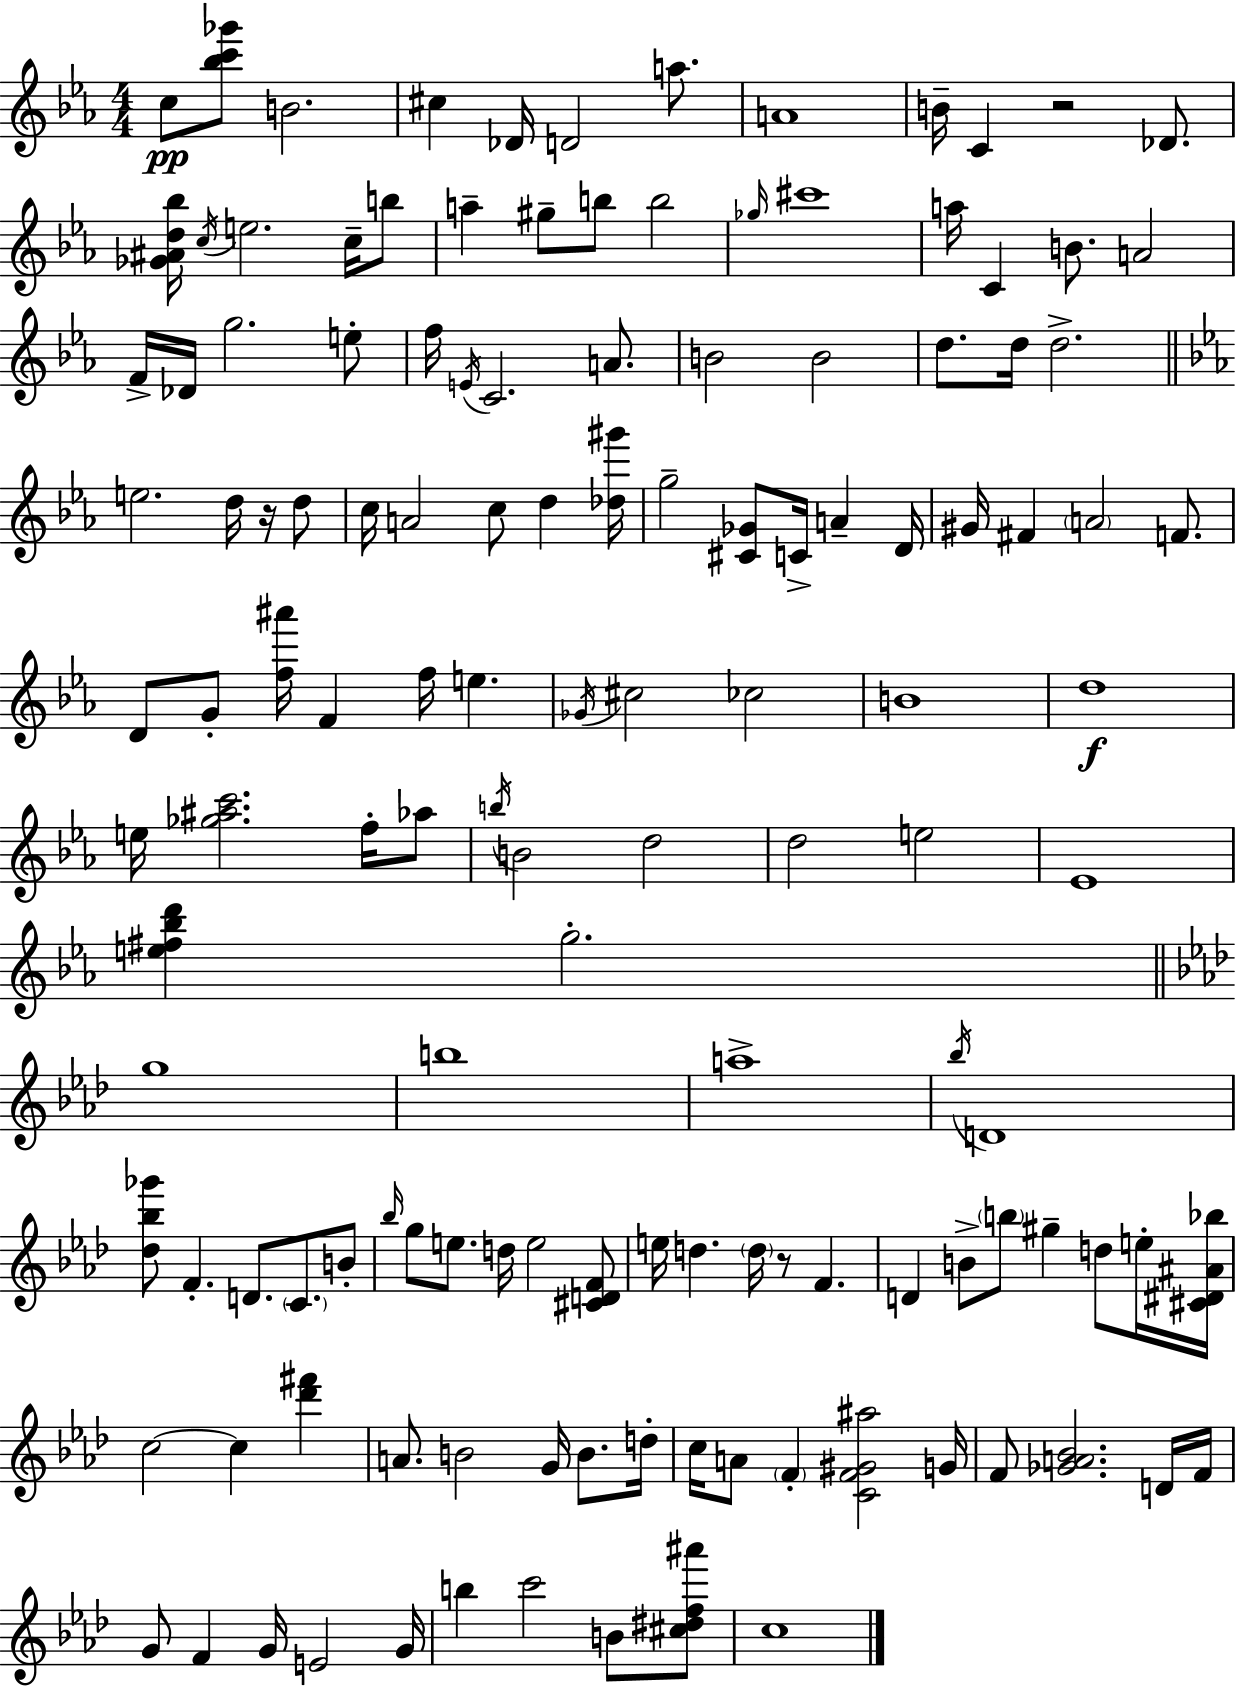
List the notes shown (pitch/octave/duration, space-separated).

C5/e [Bb5,C6,Gb6]/e B4/h. C#5/q Db4/s D4/h A5/e. A4/w B4/s C4/q R/h Db4/e. [Gb4,A#4,D5,Bb5]/s {C5/s} E5/h. C5/s B5/e A5/q G#5/e B5/e B5/h {Gb5/s} C#6/w A5/s C4/q B4/e. A4/h F4/s Db4/s G5/h. E5/e F5/s {E4/s} C4/h. A4/e. B4/h B4/h D5/e. D5/s D5/h. E5/h. D5/s R/s D5/e C5/s A4/h C5/e D5/q [Db5,G#6]/s G5/h [C#4,Gb4]/e C4/s A4/q D4/s G#4/s F#4/q A4/h F4/e. D4/e G4/e [F5,A#6]/s F4/q F5/s E5/q. {Gb4/s} C#5/h Cb5/h B4/w D5/w E5/s [Gb5,A#5,C6]/h. F5/s Ab5/e {B5/s} B4/h D5/h D5/h E5/h Eb4/w [E5,F#5,Bb5,D6]/q G5/h. G5/w B5/w A5/w {Bb5/s} D4/w [Db5,Bb5,Gb6]/e F4/q. D4/e. C4/e. B4/e {Bb5/s} G5/e E5/e. D5/s E5/h [C#4,D4,F4]/e E5/s D5/q. D5/s R/e F4/q. D4/q B4/e B5/e G#5/q D5/e E5/s [C#4,D#4,A#4,Bb5]/s C5/h C5/q [Db6,F#6]/q A4/e. B4/h G4/s B4/e. D5/s C5/s A4/e F4/q [C4,F4,G#4,A#5]/h G4/s F4/e [Gb4,A4,Bb4]/h. D4/s F4/s G4/e F4/q G4/s E4/h G4/s B5/q C6/h B4/e [C#5,D#5,F5,A#6]/e C5/w